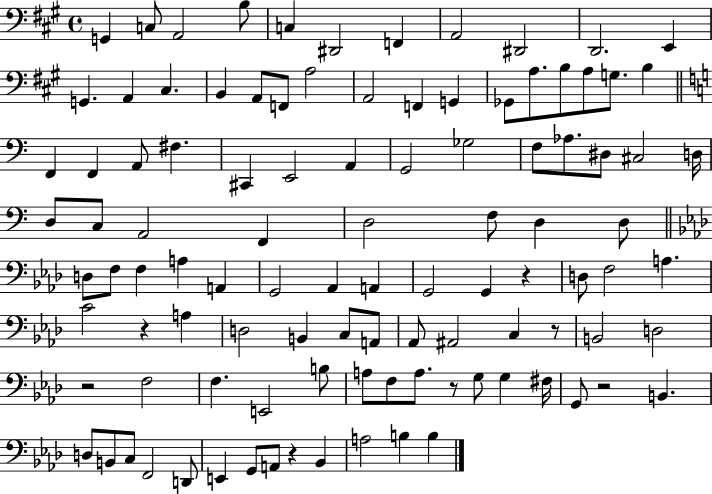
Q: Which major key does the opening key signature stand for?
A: A major